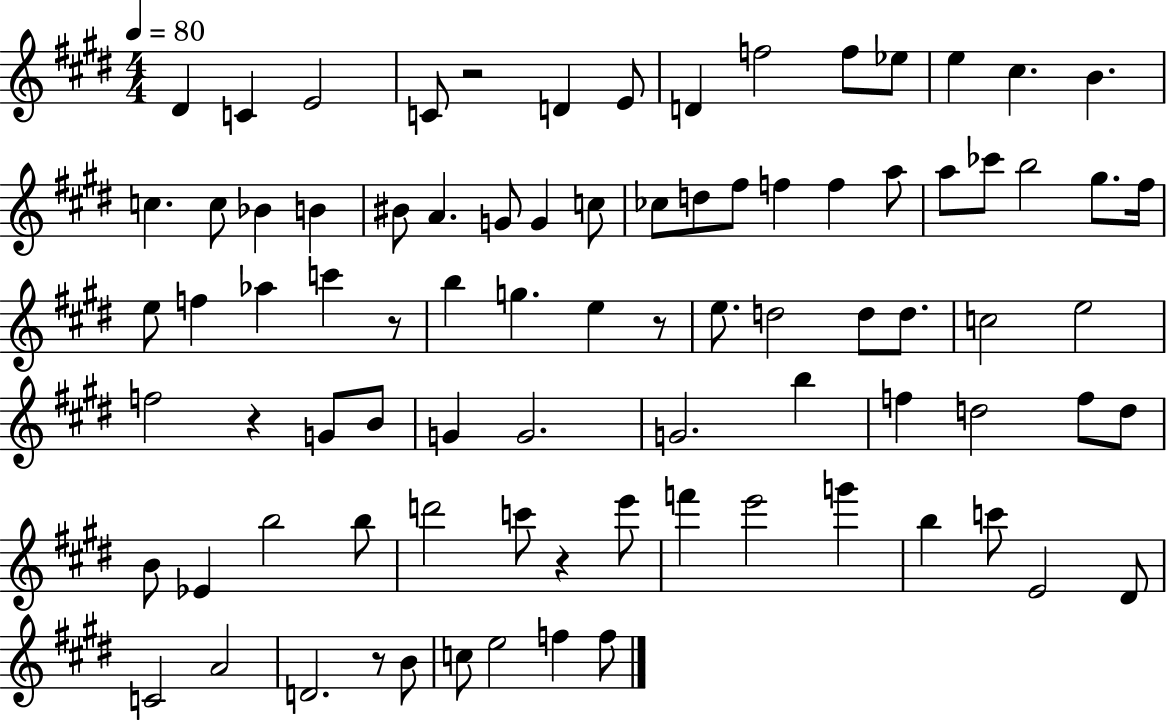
X:1
T:
M:4/4
L:1/8
Q:1/4=80
K:E
D2 =C2 E4 | =C z4 =D2 E | =D2 =f4 =f _e | e2 c3 B3 |
=c3 =c _B2 =B2 | ^B A3 =G =G2 =c | _c =d f =f2 =f2 a | a _c' b4 g3/2 f/2 |
e =f2 _a2 =c'2 z | b2 =g3 e2 z | e3/2 =d4 =d =d3/2 | =c4 e4 |
=f4 z2 =G B | =G2 =G6 | =G6 b2 | =f2 =d4 =f =d |
B _E2 b4 b | =d'4 =c' z2 e' | =f'2 e'4 =g'2 | b2 =c' E4 D |
=C4 A4 | =D6 z B | =c e4 =f2 =f |]